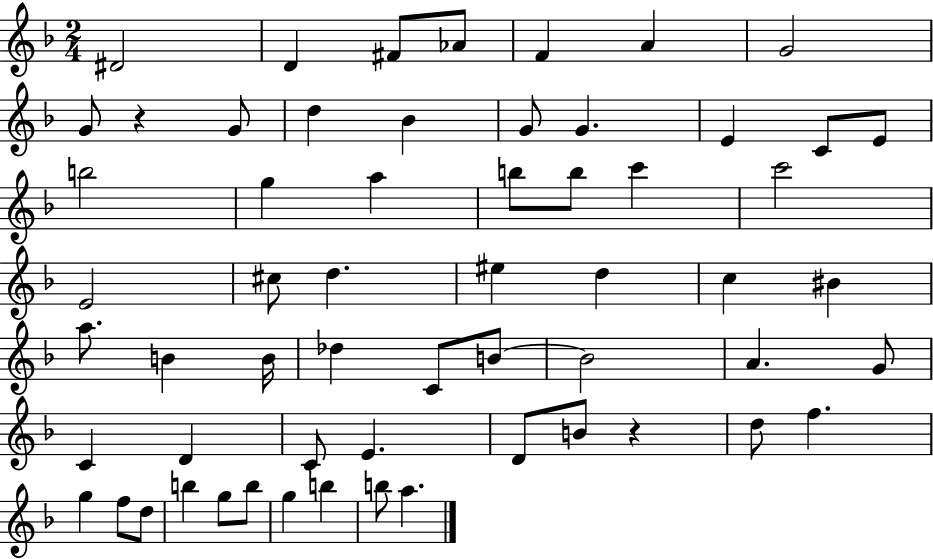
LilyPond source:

{
  \clef treble
  \numericTimeSignature
  \time 2/4
  \key f \major
  dis'2 | d'4 fis'8 aes'8 | f'4 a'4 | g'2 | \break g'8 r4 g'8 | d''4 bes'4 | g'8 g'4. | e'4 c'8 e'8 | \break b''2 | g''4 a''4 | b''8 b''8 c'''4 | c'''2 | \break e'2 | cis''8 d''4. | eis''4 d''4 | c''4 bis'4 | \break a''8. b'4 b'16 | des''4 c'8 b'8~ | b'2 | a'4. g'8 | \break c'4 d'4 | c'8 e'4. | d'8 b'8 r4 | d''8 f''4. | \break g''4 f''8 d''8 | b''4 g''8 b''8 | g''4 b''4 | b''8 a''4. | \break \bar "|."
}